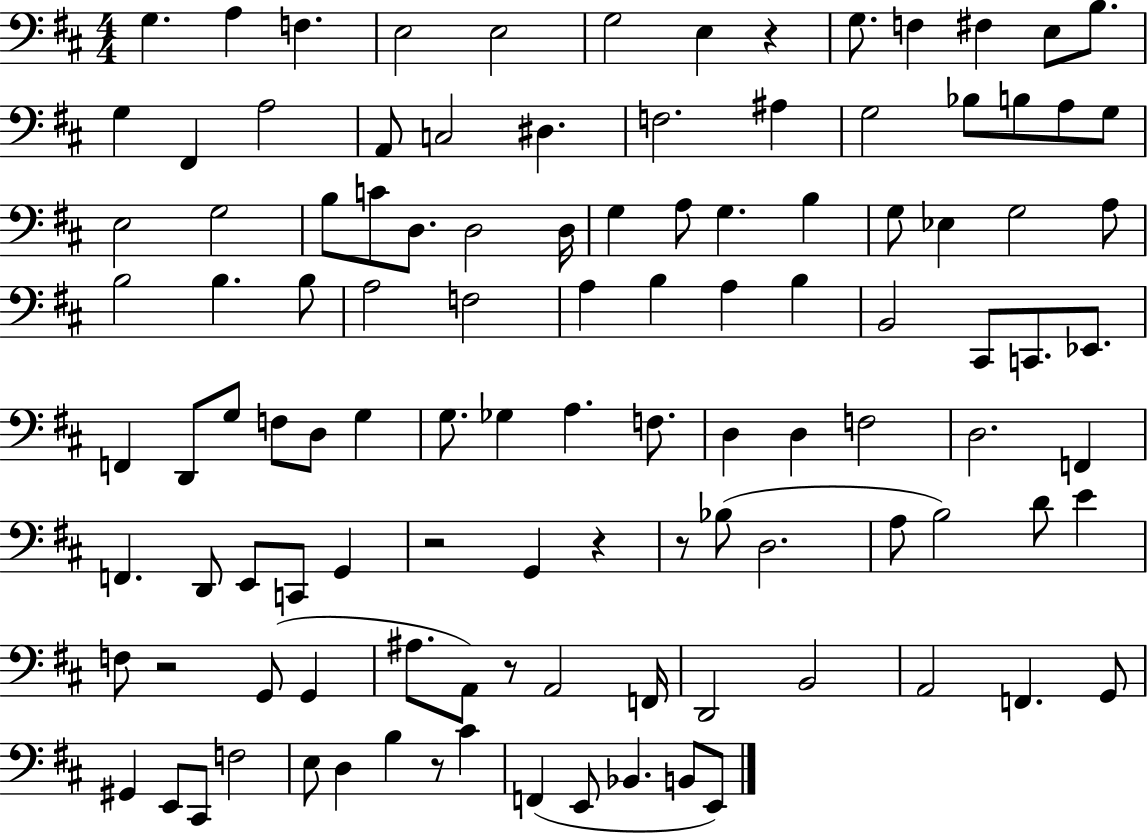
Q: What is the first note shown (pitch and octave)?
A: G3